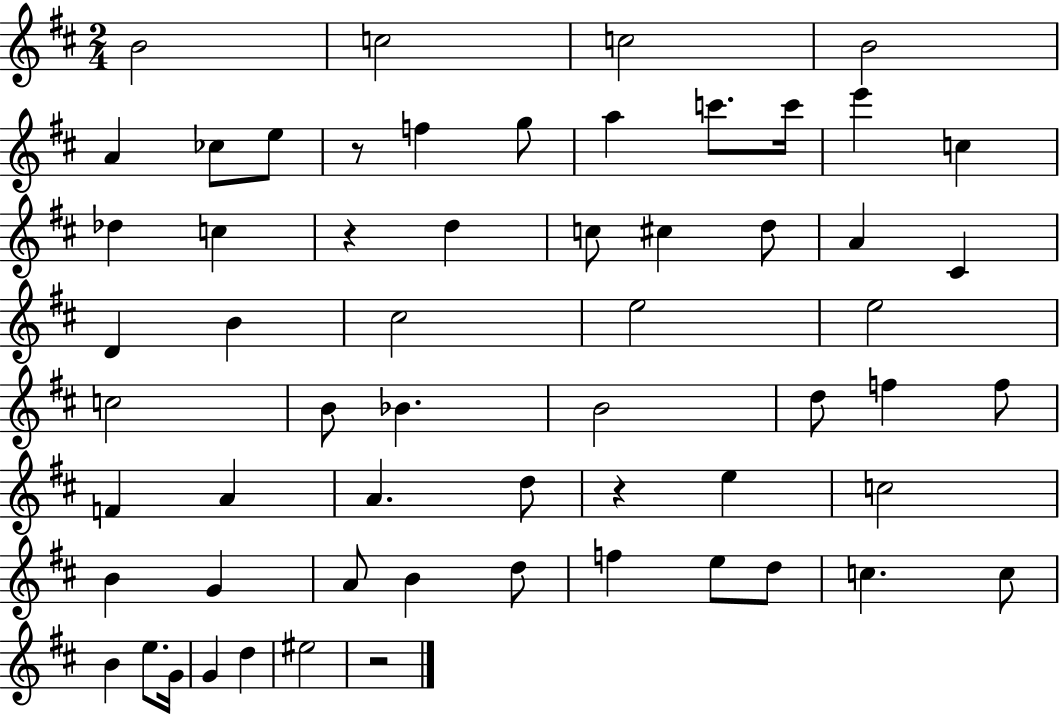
B4/h C5/h C5/h B4/h A4/q Cb5/e E5/e R/e F5/q G5/e A5/q C6/e. C6/s E6/q C5/q Db5/q C5/q R/q D5/q C5/e C#5/q D5/e A4/q C#4/q D4/q B4/q C#5/h E5/h E5/h C5/h B4/e Bb4/q. B4/h D5/e F5/q F5/e F4/q A4/q A4/q. D5/e R/q E5/q C5/h B4/q G4/q A4/e B4/q D5/e F5/q E5/e D5/e C5/q. C5/e B4/q E5/e. G4/s G4/q D5/q E#5/h R/h